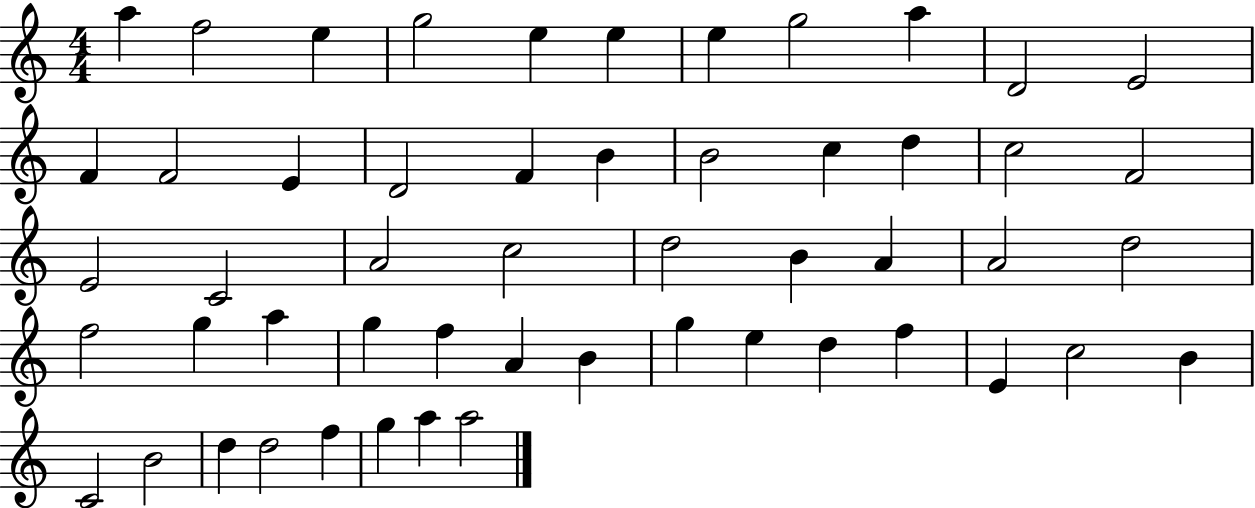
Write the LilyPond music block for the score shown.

{
  \clef treble
  \numericTimeSignature
  \time 4/4
  \key c \major
  a''4 f''2 e''4 | g''2 e''4 e''4 | e''4 g''2 a''4 | d'2 e'2 | \break f'4 f'2 e'4 | d'2 f'4 b'4 | b'2 c''4 d''4 | c''2 f'2 | \break e'2 c'2 | a'2 c''2 | d''2 b'4 a'4 | a'2 d''2 | \break f''2 g''4 a''4 | g''4 f''4 a'4 b'4 | g''4 e''4 d''4 f''4 | e'4 c''2 b'4 | \break c'2 b'2 | d''4 d''2 f''4 | g''4 a''4 a''2 | \bar "|."
}